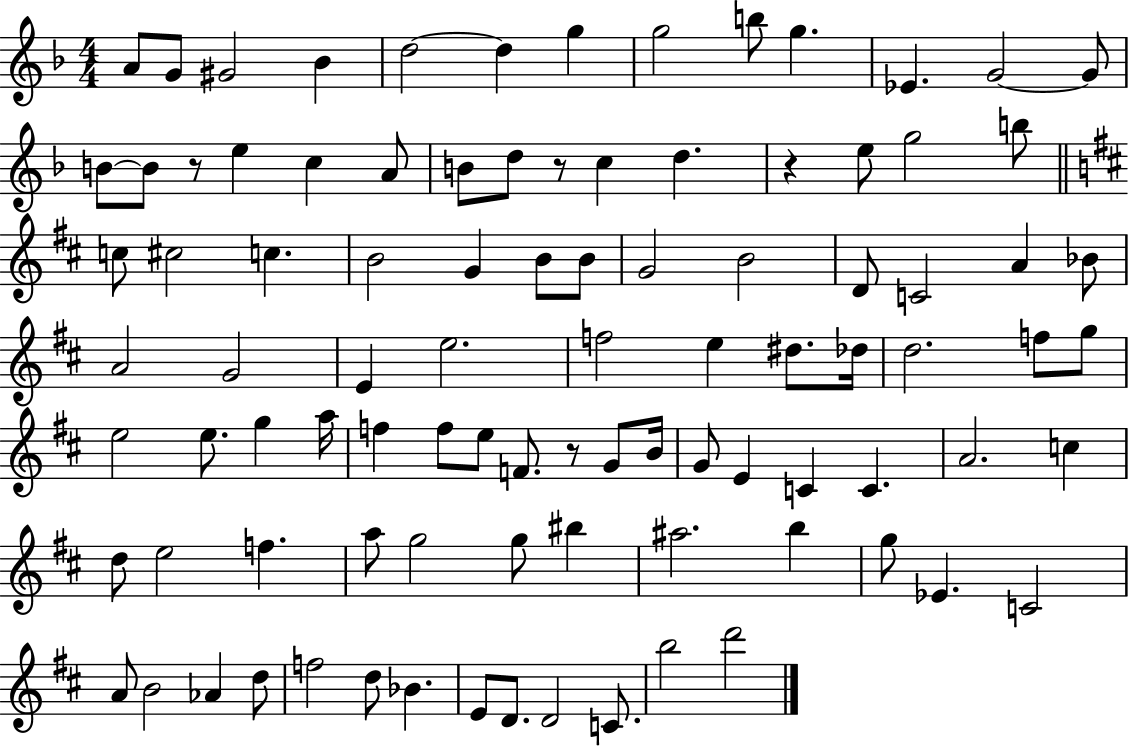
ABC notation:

X:1
T:
M:4/4
L:1/8
K:F
A G ^G4 B2 | d4- d2 g2 | g4 =b g3 | _E3 G4- G |
=B- =B z e2 c2 A | =B d z c2 d3 | z2 e g4 =b ||
K:Bm
=c ^c4 =c3 | B4 G2 B B | G4 B4 | D =C4 A2 _B |
A4 G4 | E2 e6 | =f4 e2 ^d3/2 _d/2 | d6 =f g |
e4 e3/2 g2 a/2 | =f2 =f e =F3/2 z G B/2 | G E2 =C2 =C3 | A6 =c2 |
d e4 =f3 | a g4 g ^b2 | ^a6 b2 | g _E3 =C4 |
A B4 _A2 d | =f4 d _B3 | E D3/2 D4 =C3/2 | b4 d'4 |]